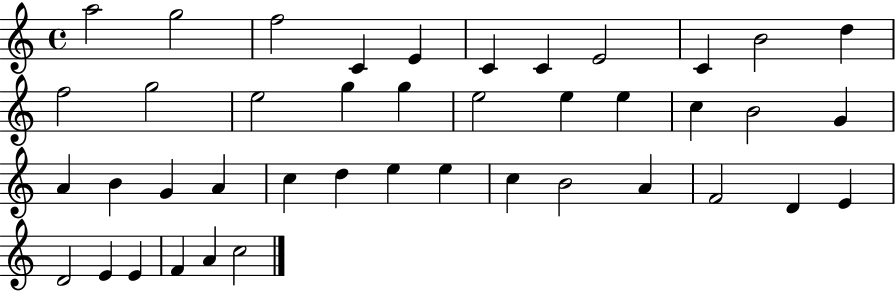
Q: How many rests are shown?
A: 0